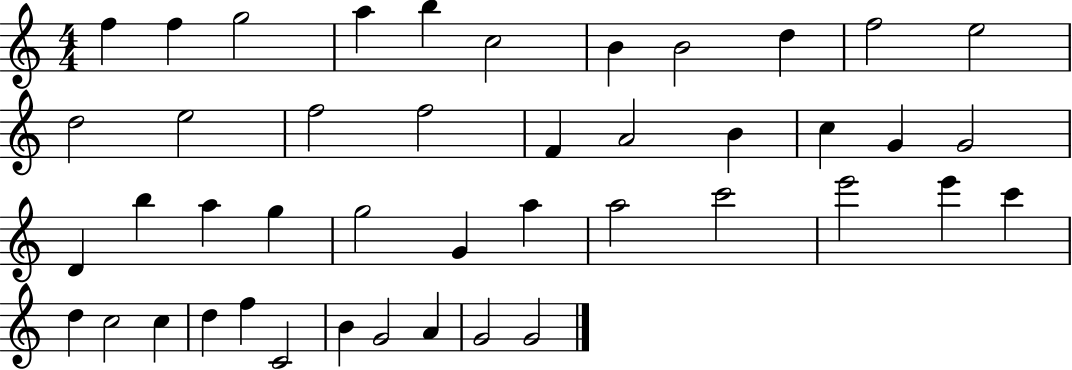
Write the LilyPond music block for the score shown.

{
  \clef treble
  \numericTimeSignature
  \time 4/4
  \key c \major
  f''4 f''4 g''2 | a''4 b''4 c''2 | b'4 b'2 d''4 | f''2 e''2 | \break d''2 e''2 | f''2 f''2 | f'4 a'2 b'4 | c''4 g'4 g'2 | \break d'4 b''4 a''4 g''4 | g''2 g'4 a''4 | a''2 c'''2 | e'''2 e'''4 c'''4 | \break d''4 c''2 c''4 | d''4 f''4 c'2 | b'4 g'2 a'4 | g'2 g'2 | \break \bar "|."
}